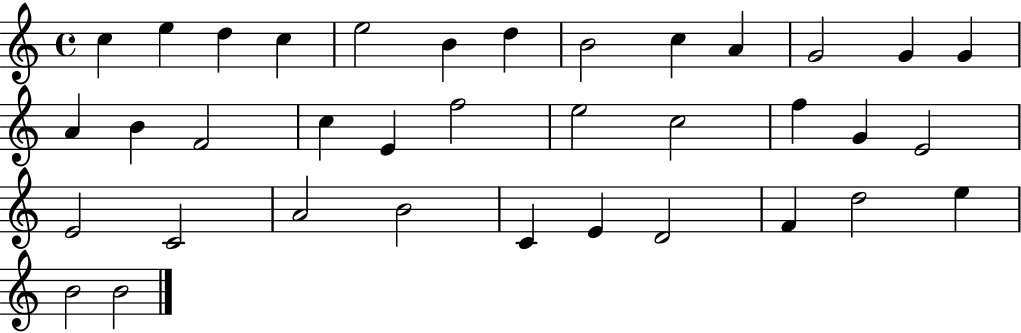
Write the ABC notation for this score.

X:1
T:
M:C
L:1/8
K:C
c2 e2 d2 c2 | e4 B2 d2 | B4 c2 A2 | G4 G2 G2 |
A2 B2 F4 | c2 E2 f4 | e4 c4 | f2 G2 E4 |
E4 C4 | A4 B4 | C2 E2 D4 | F2 d4 e2 |
B4 B4 |]